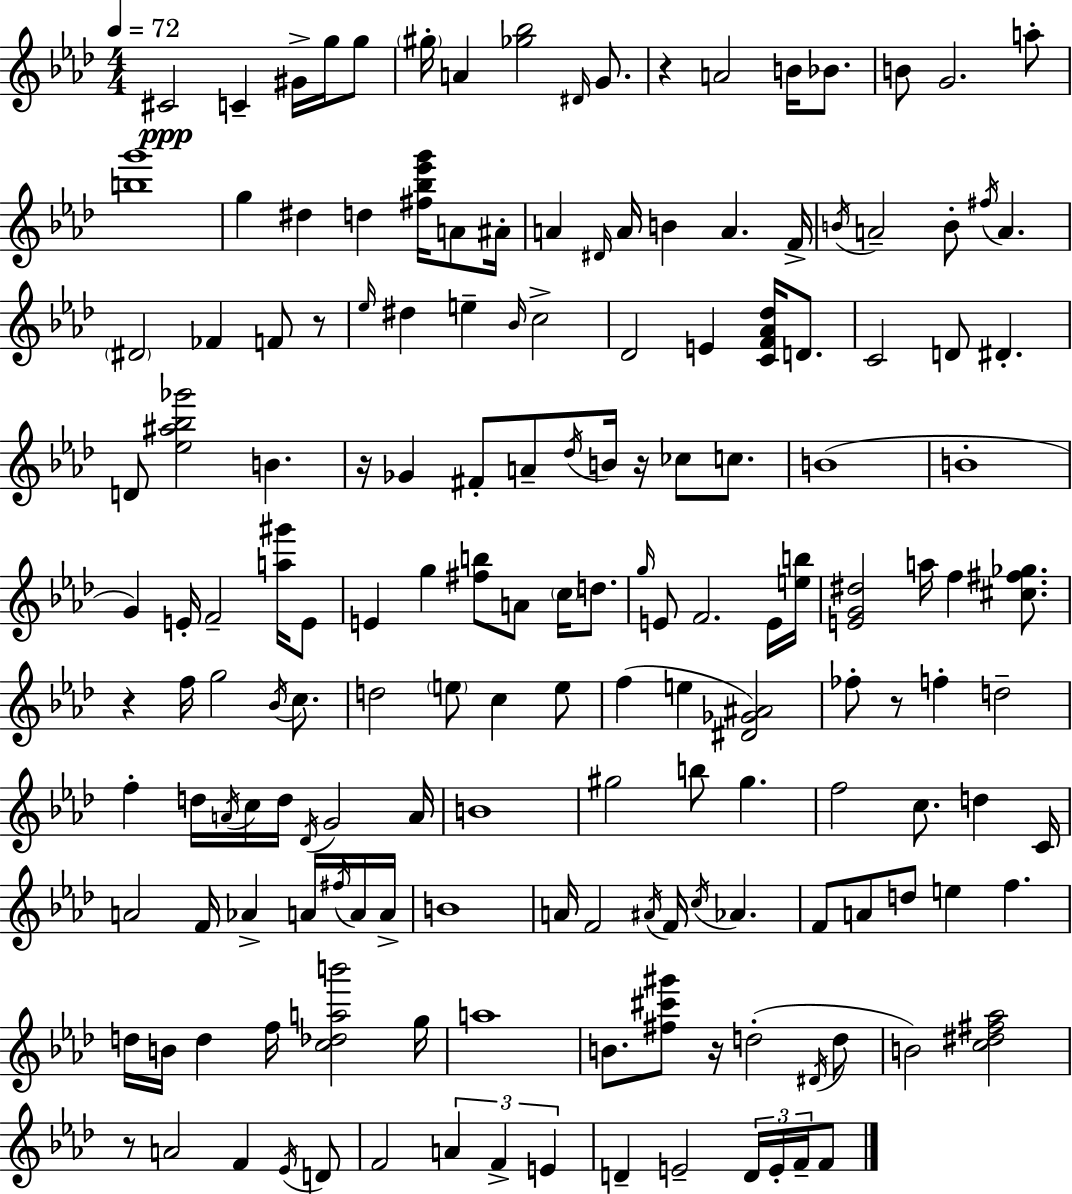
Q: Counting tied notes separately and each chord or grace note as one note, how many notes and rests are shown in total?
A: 166